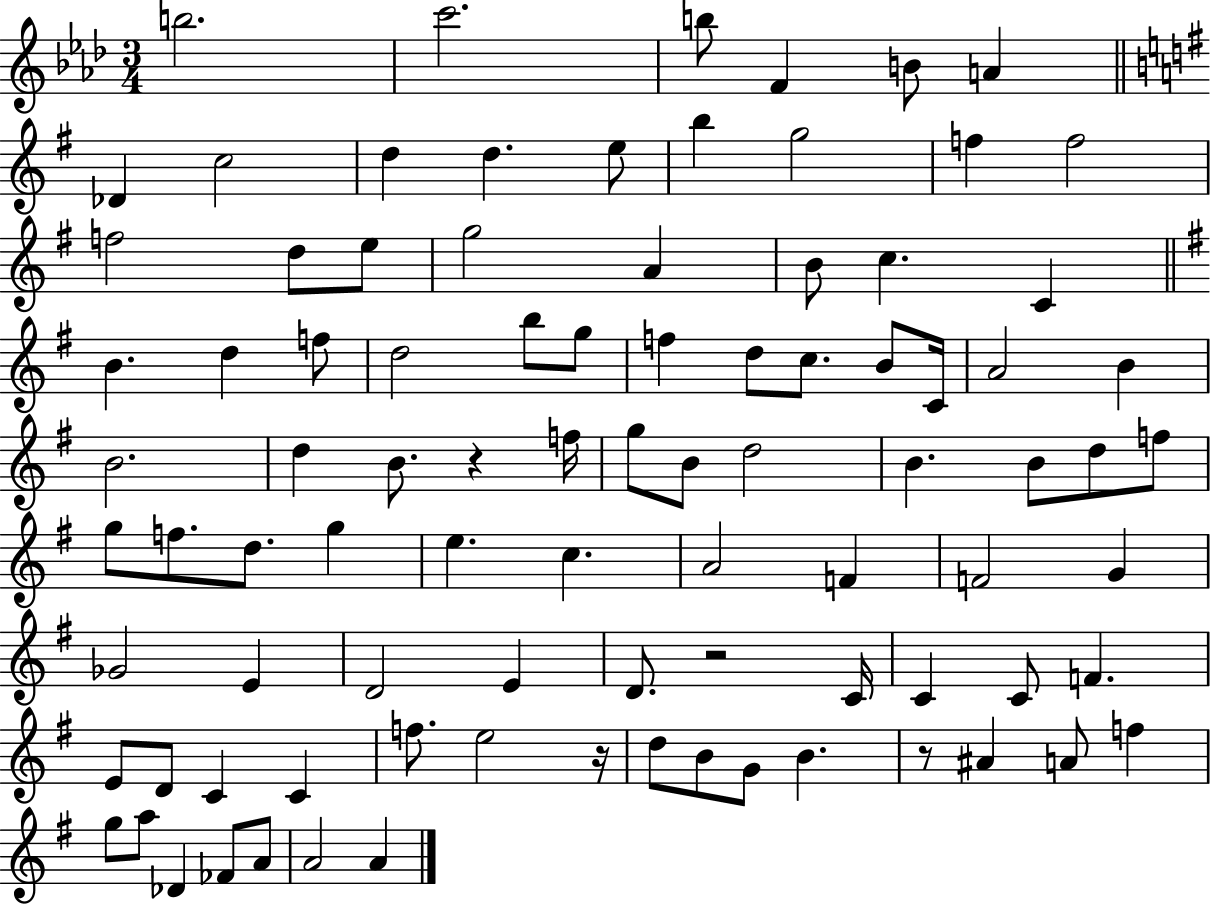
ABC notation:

X:1
T:
M:3/4
L:1/8
K:Ab
=b6 | c'6 | =b F2 =B =A2 ||
K:G
_D2 c4 | d2 d3 e | b2 g4 | =f2 =f4 |
=f4 d e | g4 A2 | B c3 C2 ||
K:G
B3 d2 =f | d4 b g | =f2 d c3/2 B C/2 | A4 B2 |
B6 | d2 B3/2 z2 =f/2 | g B d4 | B3 B d =f |
g =f3/2 d3/2 g2 | e3 c3 | A4 =F2 | =F4 G2 |
_G4 E2 | D4 E2 | D3/2 z4 C/2 | C2 C =F3 |
E D C2 C2 | =f3/2 e4 z/2 | d B G B3 | z ^A2 =A =f2 |
g a _D2 _F A | A4 A2 |]